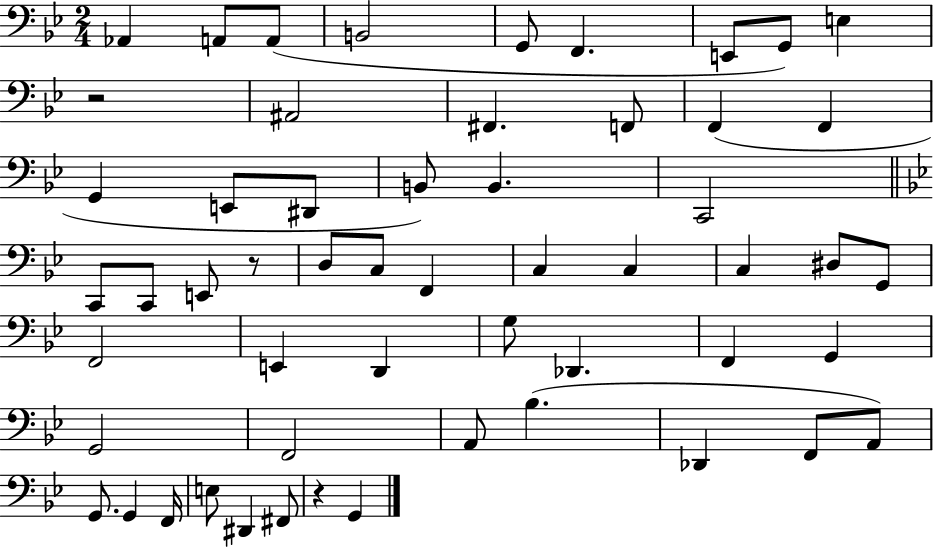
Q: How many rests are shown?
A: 3